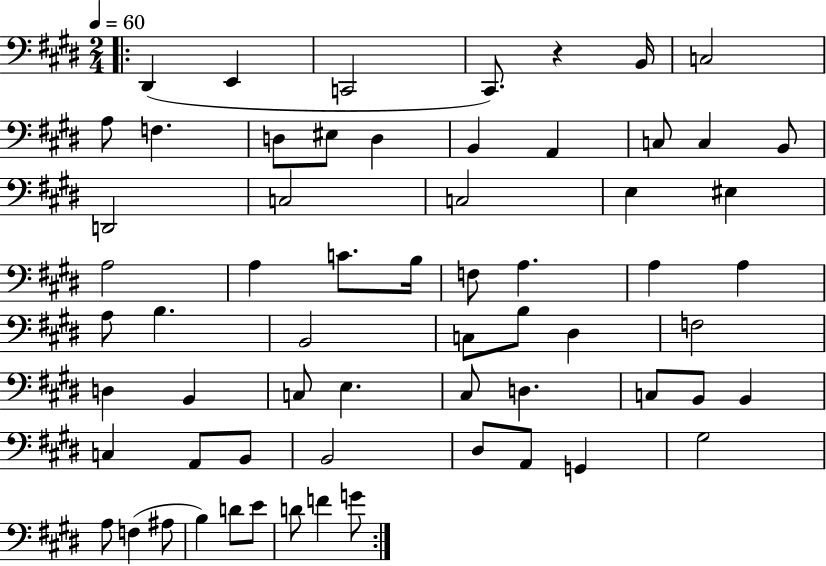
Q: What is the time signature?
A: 2/4